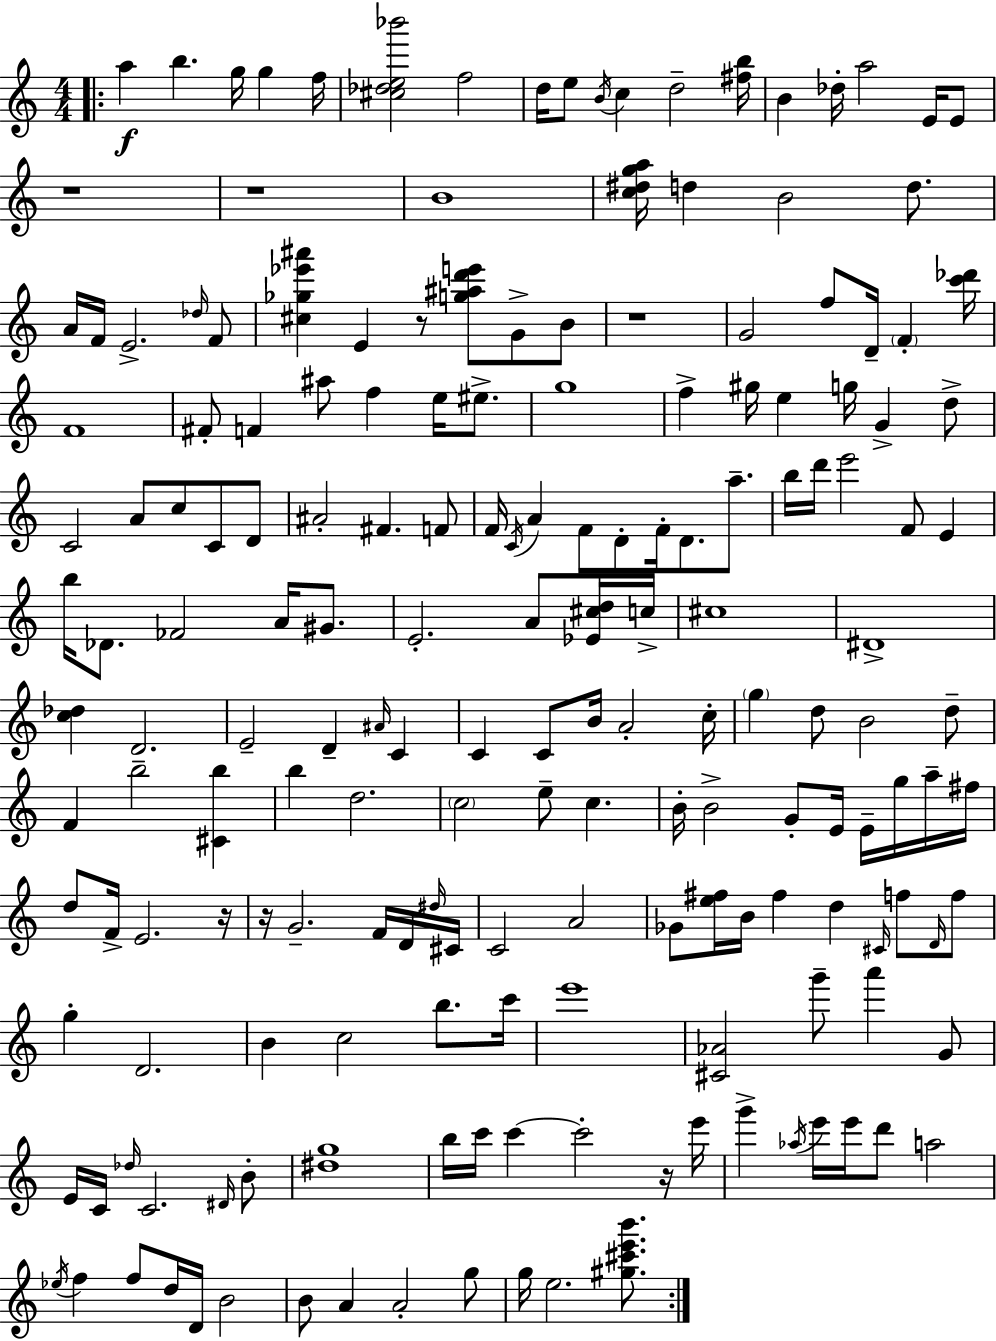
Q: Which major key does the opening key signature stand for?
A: C major